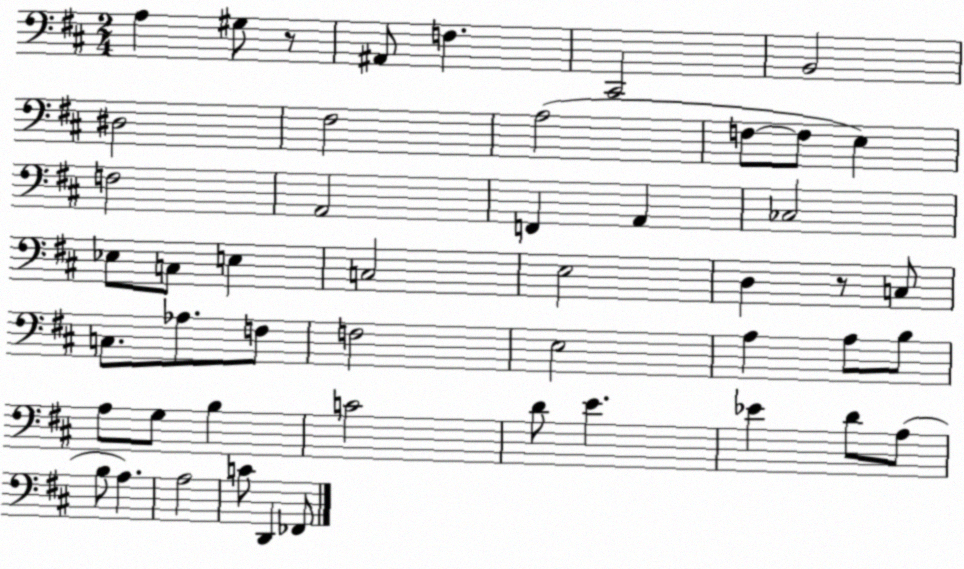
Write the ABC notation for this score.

X:1
T:
M:2/4
L:1/8
K:D clef=bass
A,2 ^G, z | ^A,, =F,3 | C,,4 | B,,4 |
^D,4 | F,4 | (A,4 | =F,- =F, E,2) |
=F,4 | A,,4 | =F,,2 A,,2 | _C,4 |
_E, =C, =E,2 | =C,4 | E,4 | D,2 z =C, |
=C,3/2 _A,3/2 =F, | =F,4 | E,4 | A,2 A, B, |
A, G, B,2 | =C4 | D E3 | _E2 D (A, |
B, A,3) | A,4 | =C D,,2 _F,, |]